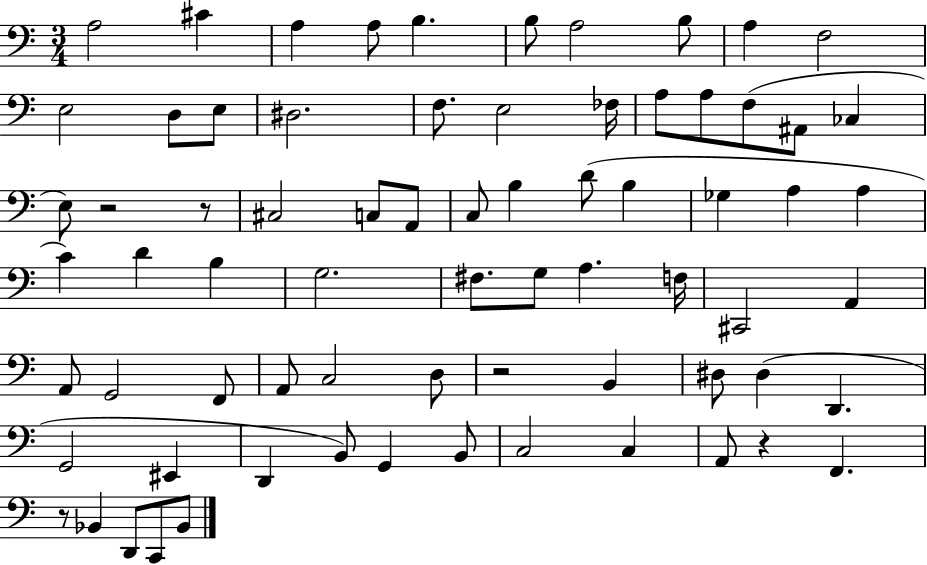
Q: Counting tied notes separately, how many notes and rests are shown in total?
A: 72